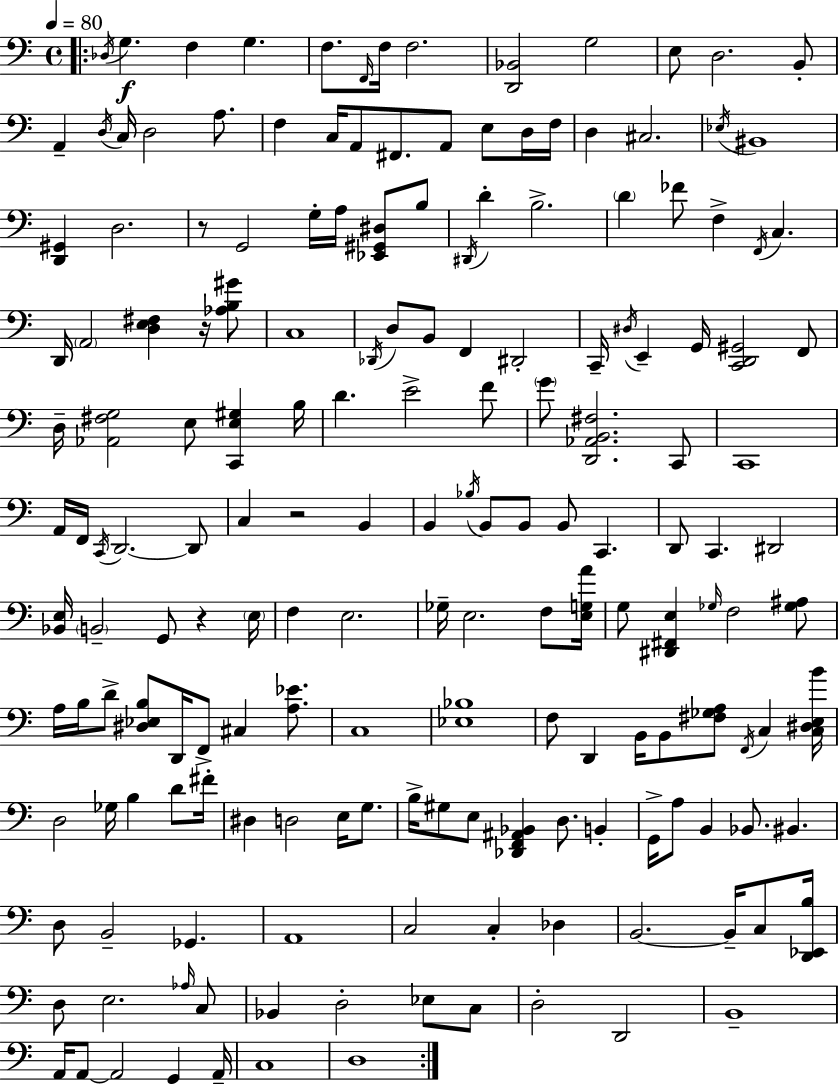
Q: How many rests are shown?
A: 4